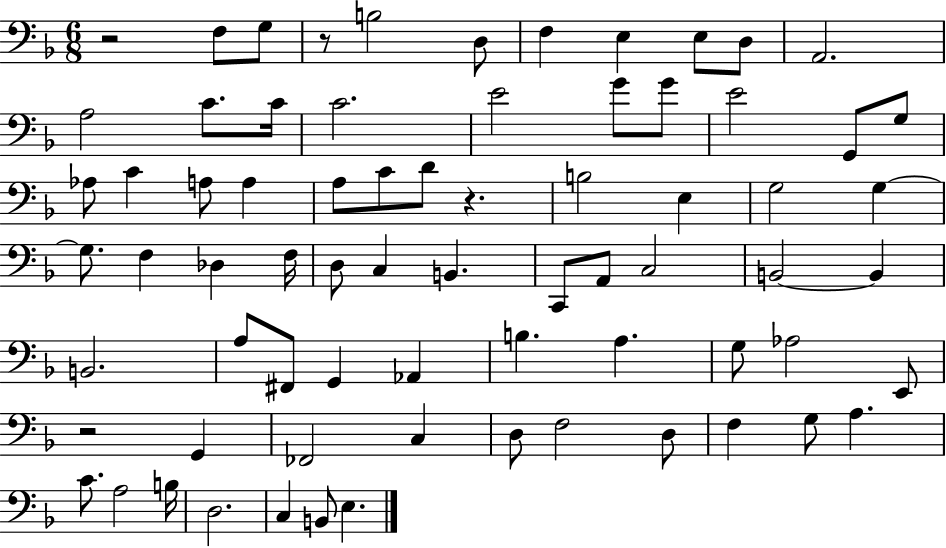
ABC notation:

X:1
T:
M:6/8
L:1/8
K:F clef=bass
z4 F, G, | z =B,4 D, | F,2 E,2 E, D, | A,,6 |
A,4 C3/2 C/2 | C6 | E4 G G | E4 G,, G, |
_A, C2 =A, =A,2 | A, C D z3 | =B,4 E,2 | G,4 G,2- |
G,3/2 F,2 _D,2 F,/2 | D, C,2 =B,,3 | C,, A,, C,4 | =B,,4- =B,,2 |
=B,,6 | A, ^F,, G,,2 _A,,2 | =B,3 A,3 | G, _A,4 E,, |
z4 G,,2 | _F,,4 C,2 | D, F,4 D, | F,2 G, A,3 |
C3/2 A,4 =B,/2 | D,6 | C,2 =B,, E,3 |]